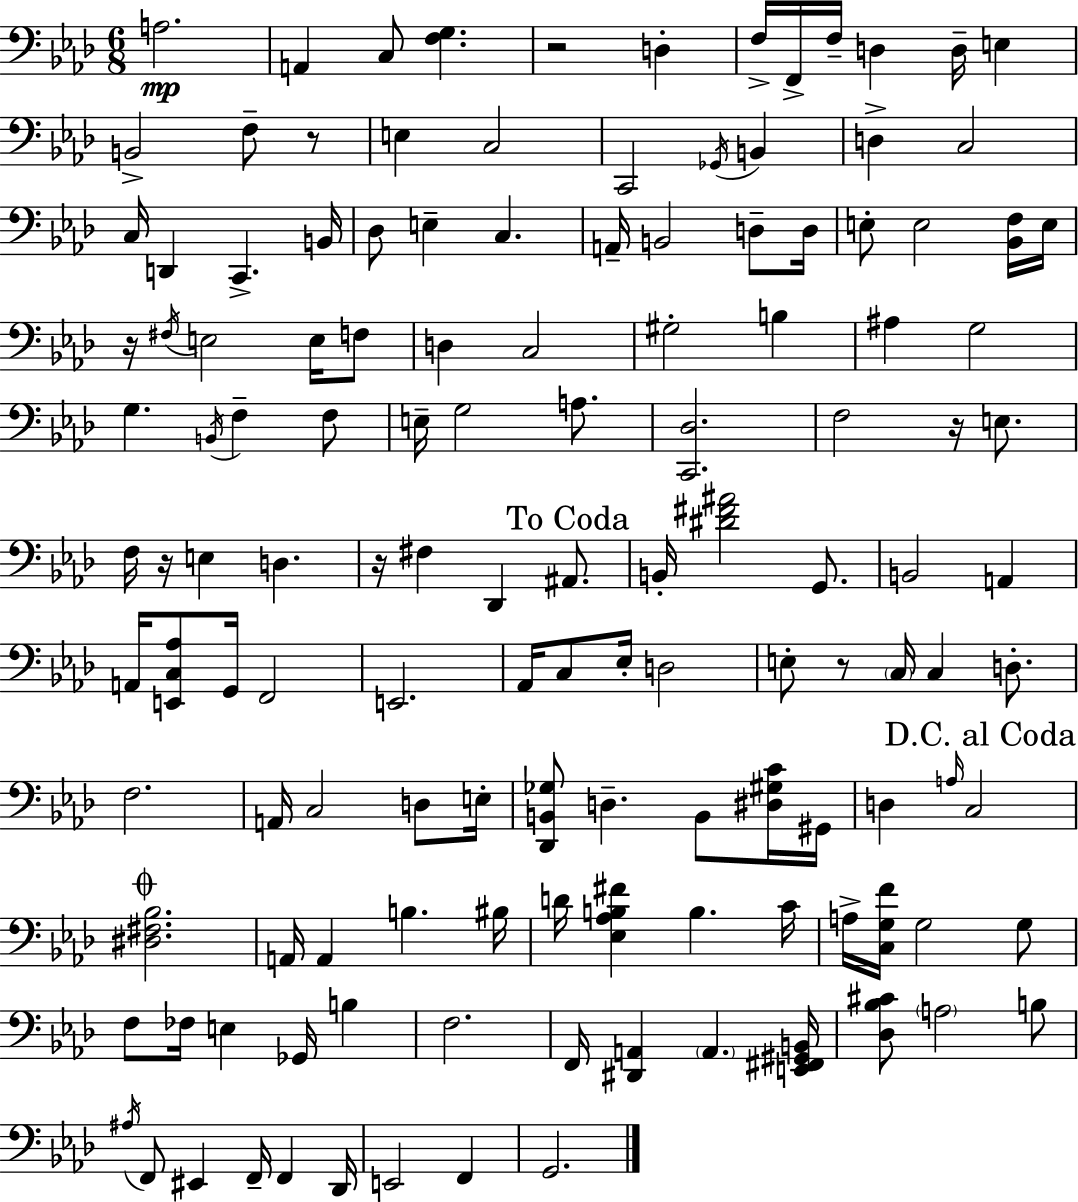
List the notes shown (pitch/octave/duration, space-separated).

A3/h. A2/q C3/e [F3,G3]/q. R/h D3/q F3/s F2/s F3/s D3/q D3/s E3/q B2/h F3/e R/e E3/q C3/h C2/h {Gb2/s} B2/q D3/q C3/h C3/s D2/q C2/q. B2/s Db3/e E3/q C3/q. A2/s B2/h D3/e D3/s E3/e E3/h [Bb2,F3]/s E3/s R/s {F#3/s} E3/h E3/s F3/e D3/q C3/h G#3/h B3/q A#3/q G3/h G3/q. {B2/s} F3/q F3/e E3/s G3/h A3/e. [C2,Db3]/h. F3/h R/s E3/e. F3/s R/s E3/q D3/q. R/s F#3/q Db2/q A#2/e. B2/s [D#4,F#4,A#4]/h G2/e. B2/h A2/q A2/s [E2,C3,Ab3]/e G2/s F2/h E2/h. Ab2/s C3/e Eb3/s D3/h E3/e R/e C3/s C3/q D3/e. F3/h. A2/s C3/h D3/e E3/s [Db2,B2,Gb3]/e D3/q. B2/e [D#3,G#3,C4]/s G#2/s D3/q {A3/s} C3/h [D#3,F#3,Bb3]/h. A2/s A2/q B3/q. B#3/s D4/s [Eb3,Ab3,B3,F#4]/q B3/q. C4/s A3/s [C3,G3,F4]/s G3/h G3/e F3/e Fb3/s E3/q Gb2/s B3/q F3/h. F2/s [D#2,A2]/q A2/q. [E2,F#2,G#2,B2]/s [Db3,Bb3,C#4]/e A3/h B3/e {A#3/s} F2/e E#2/q F2/s F2/q Db2/s E2/h F2/q G2/h.